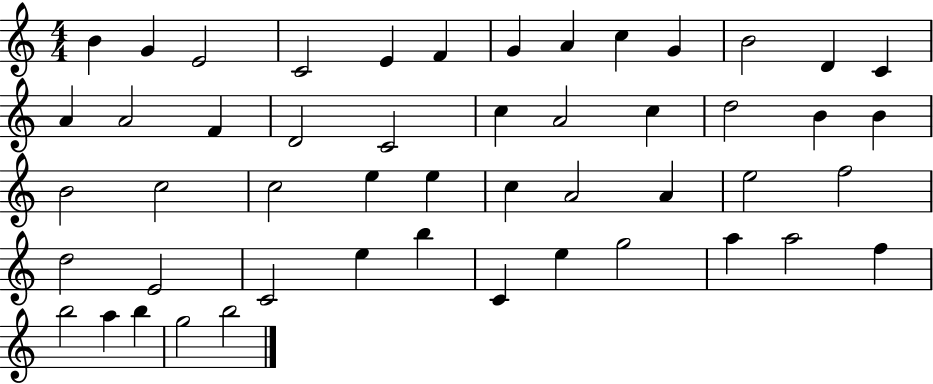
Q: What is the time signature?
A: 4/4